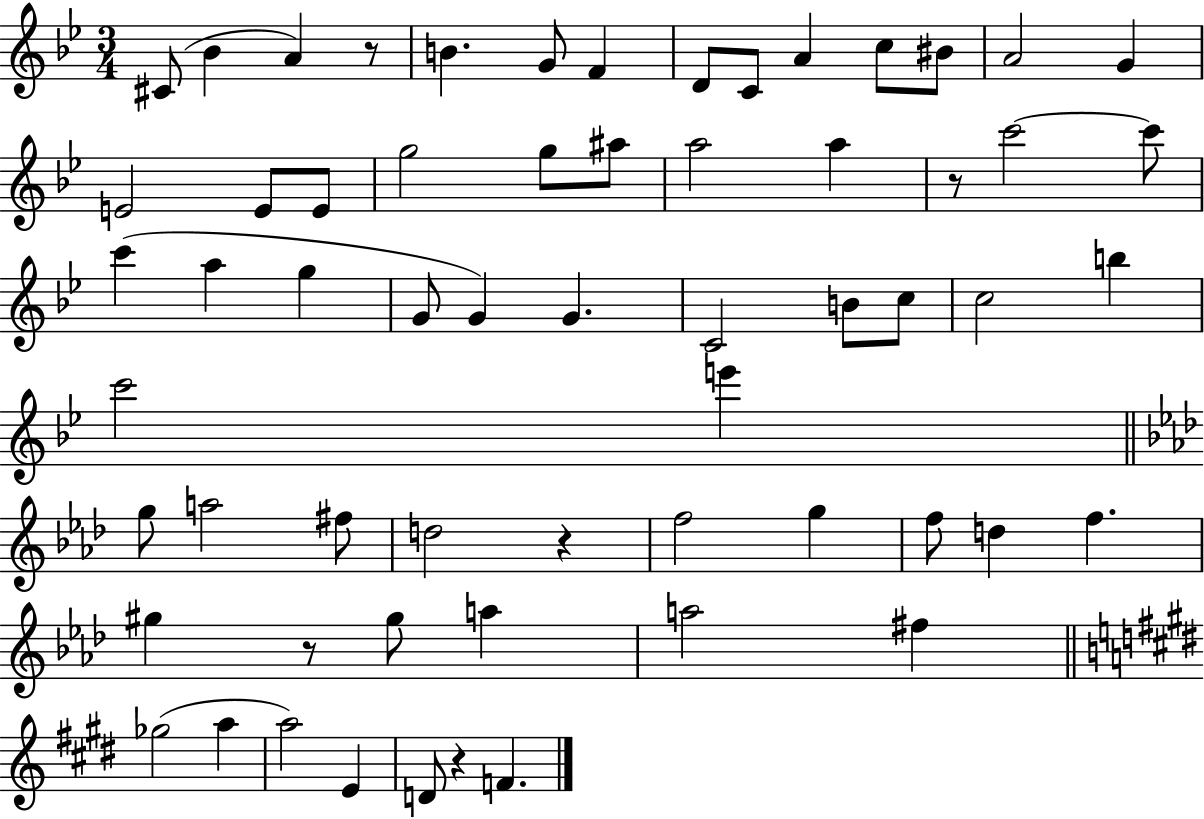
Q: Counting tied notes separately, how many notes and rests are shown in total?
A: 61